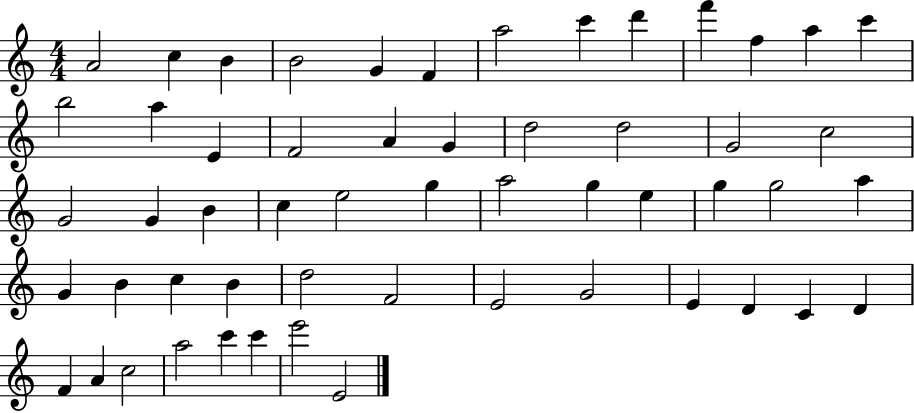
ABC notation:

X:1
T:
M:4/4
L:1/8
K:C
A4 c2 B2 | B4 G2 F2 | a4 c'2 d'2 | f'2 f2 a2 c'2 |
b4 a2 E2 | F4 A2 G2 | d4 d4 | G4 c4 |
G4 G2 B2 | c2 e4 g2 | a4 g2 e2 | g2 g4 a2 |
G2 B2 c2 B2 | d4 F4 | E4 G4 | E2 D2 C2 D2 |
F2 A2 c4 | a4 c'2 c'2 | e'4 E4 |]